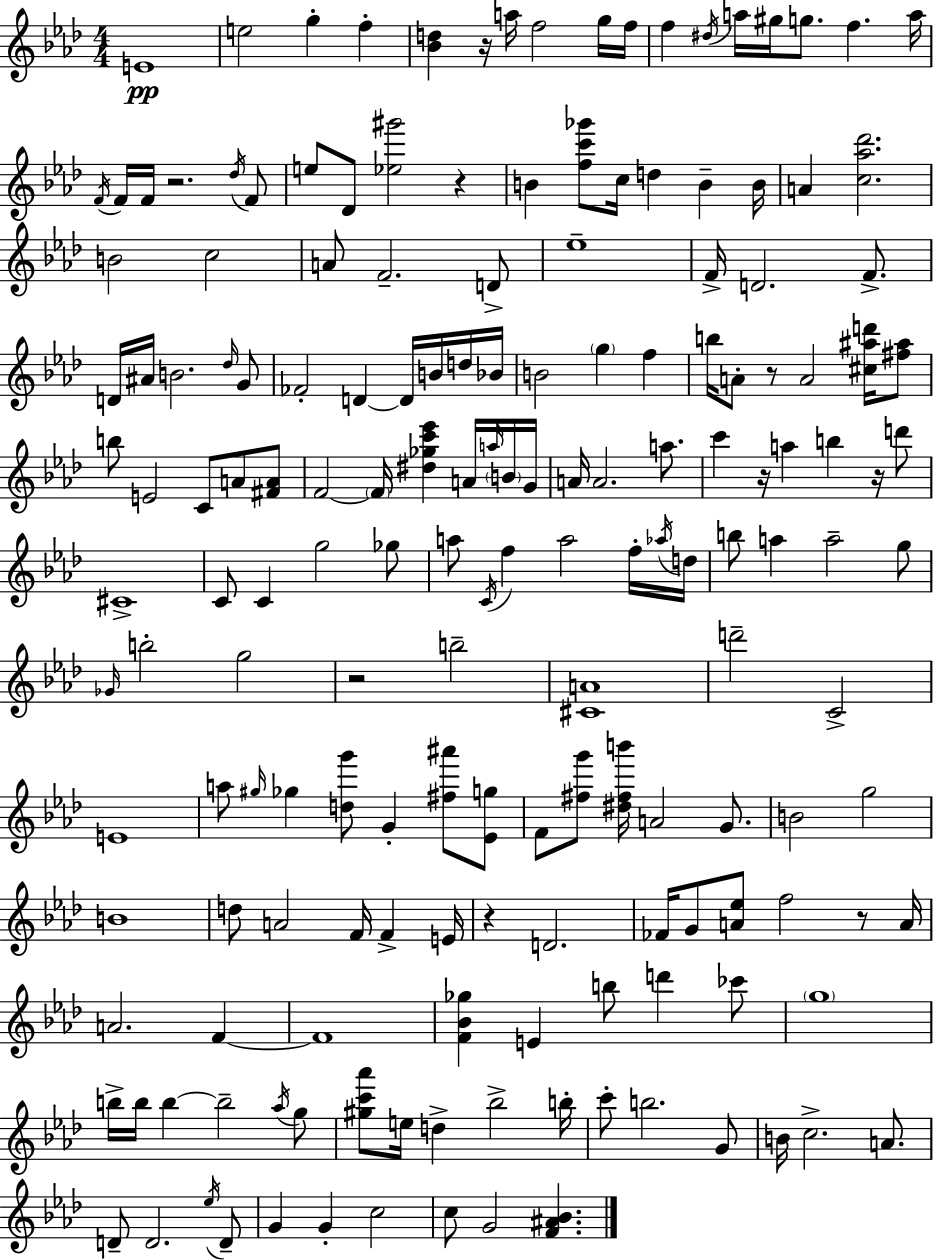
{
  \clef treble
  \numericTimeSignature
  \time 4/4
  \key f \minor
  e'1\pp | e''2 g''4-. f''4-. | <bes' d''>4 r16 a''16 f''2 g''16 f''16 | f''4 \acciaccatura { dis''16 } a''16 gis''16 g''8. f''4. a''16 | \break \acciaccatura { f'16 } f'16 f'16 r2. \acciaccatura { des''16 } f'8 | e''8 des'8 <ees'' gis'''>2 r4 | b'4 <f'' c''' ges'''>8 c''16 d''4 b'4-- b'16 | a'4 <c'' aes'' des'''>2. | \break b'2 c''2 | a'8 f'2.-- d'8-> | ees''1-- | f'16-> d'2. f'8.-> | \break d'16 ais'16 b'2. \grace { des''16 } g'8 | fes'2-. d'4~ d'16 b'16 d''16 bes'16 | b'2 \parenthesize g''4 f''4 | b''16 a'8-. r8 a'2 <cis'' ais'' d'''>16 <fis'' ais''>8 | \break b''8 e'2 c'8 a'8 <fis' a'>8 | f'2~ \parenthesize f'16 <dis'' ges'' c''' ees'''>4 a'16 \grace { a''16 } \parenthesize b'16 g'16 | a'16 a'2. a''8. | c'''4 r16 a''4 b''4 r16 d'''8 | \break cis'1-> | c'8 c'4 g''2 ges''8 | a''8 \acciaccatura { c'16 } f''4 a''2 f''16-. \acciaccatura { aes''16 } d''16 | b''8 a''4 a''2-- g''8 | \break \grace { ges'16 } b''2-. g''2 | r2 b''2-- | <cis' a'>1 | d'''2-- c'2-> | \break e'1 | a''8 \grace { gis''16 } ges''4 <d'' g'''>8 g'4-. <fis'' ais'''>8 <ees' g''>8 | f'8 <fis'' g'''>8 <dis'' fis'' b'''>16 a'2 g'8. | b'2 g''2 | \break b'1 | d''8 a'2 f'16 f'4-> e'16 | r4 d'2. | fes'16 g'8 <a' ees''>8 f''2 r8 a'16 | \break a'2. f'4~ | f'1 | <f' bes' ges''>4 e'4 b''8 d'''4 ces'''8 | \parenthesize g''1 | \break b''16-> b''16 b''4~ b''2-- \acciaccatura { aes''16 } g''8 | <gis'' c''' aes'''>8 e''16 d''4-> bes''2-> b''16-. | c'''8-. b''2. g'8 | b'16 c''2.-> a'8. | \break d'8-- d'2. \acciaccatura { ees''16 } d'8-- | g'4 g'4-. c''2 | c''8 g'2 <f' ais' bes'>4. | \bar "|."
}